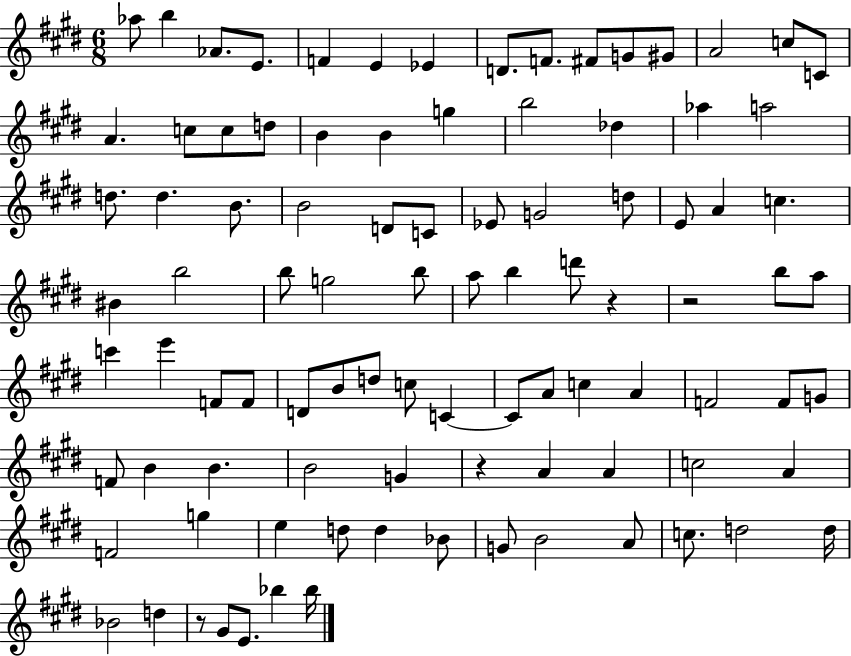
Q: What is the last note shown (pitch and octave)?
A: Bb5